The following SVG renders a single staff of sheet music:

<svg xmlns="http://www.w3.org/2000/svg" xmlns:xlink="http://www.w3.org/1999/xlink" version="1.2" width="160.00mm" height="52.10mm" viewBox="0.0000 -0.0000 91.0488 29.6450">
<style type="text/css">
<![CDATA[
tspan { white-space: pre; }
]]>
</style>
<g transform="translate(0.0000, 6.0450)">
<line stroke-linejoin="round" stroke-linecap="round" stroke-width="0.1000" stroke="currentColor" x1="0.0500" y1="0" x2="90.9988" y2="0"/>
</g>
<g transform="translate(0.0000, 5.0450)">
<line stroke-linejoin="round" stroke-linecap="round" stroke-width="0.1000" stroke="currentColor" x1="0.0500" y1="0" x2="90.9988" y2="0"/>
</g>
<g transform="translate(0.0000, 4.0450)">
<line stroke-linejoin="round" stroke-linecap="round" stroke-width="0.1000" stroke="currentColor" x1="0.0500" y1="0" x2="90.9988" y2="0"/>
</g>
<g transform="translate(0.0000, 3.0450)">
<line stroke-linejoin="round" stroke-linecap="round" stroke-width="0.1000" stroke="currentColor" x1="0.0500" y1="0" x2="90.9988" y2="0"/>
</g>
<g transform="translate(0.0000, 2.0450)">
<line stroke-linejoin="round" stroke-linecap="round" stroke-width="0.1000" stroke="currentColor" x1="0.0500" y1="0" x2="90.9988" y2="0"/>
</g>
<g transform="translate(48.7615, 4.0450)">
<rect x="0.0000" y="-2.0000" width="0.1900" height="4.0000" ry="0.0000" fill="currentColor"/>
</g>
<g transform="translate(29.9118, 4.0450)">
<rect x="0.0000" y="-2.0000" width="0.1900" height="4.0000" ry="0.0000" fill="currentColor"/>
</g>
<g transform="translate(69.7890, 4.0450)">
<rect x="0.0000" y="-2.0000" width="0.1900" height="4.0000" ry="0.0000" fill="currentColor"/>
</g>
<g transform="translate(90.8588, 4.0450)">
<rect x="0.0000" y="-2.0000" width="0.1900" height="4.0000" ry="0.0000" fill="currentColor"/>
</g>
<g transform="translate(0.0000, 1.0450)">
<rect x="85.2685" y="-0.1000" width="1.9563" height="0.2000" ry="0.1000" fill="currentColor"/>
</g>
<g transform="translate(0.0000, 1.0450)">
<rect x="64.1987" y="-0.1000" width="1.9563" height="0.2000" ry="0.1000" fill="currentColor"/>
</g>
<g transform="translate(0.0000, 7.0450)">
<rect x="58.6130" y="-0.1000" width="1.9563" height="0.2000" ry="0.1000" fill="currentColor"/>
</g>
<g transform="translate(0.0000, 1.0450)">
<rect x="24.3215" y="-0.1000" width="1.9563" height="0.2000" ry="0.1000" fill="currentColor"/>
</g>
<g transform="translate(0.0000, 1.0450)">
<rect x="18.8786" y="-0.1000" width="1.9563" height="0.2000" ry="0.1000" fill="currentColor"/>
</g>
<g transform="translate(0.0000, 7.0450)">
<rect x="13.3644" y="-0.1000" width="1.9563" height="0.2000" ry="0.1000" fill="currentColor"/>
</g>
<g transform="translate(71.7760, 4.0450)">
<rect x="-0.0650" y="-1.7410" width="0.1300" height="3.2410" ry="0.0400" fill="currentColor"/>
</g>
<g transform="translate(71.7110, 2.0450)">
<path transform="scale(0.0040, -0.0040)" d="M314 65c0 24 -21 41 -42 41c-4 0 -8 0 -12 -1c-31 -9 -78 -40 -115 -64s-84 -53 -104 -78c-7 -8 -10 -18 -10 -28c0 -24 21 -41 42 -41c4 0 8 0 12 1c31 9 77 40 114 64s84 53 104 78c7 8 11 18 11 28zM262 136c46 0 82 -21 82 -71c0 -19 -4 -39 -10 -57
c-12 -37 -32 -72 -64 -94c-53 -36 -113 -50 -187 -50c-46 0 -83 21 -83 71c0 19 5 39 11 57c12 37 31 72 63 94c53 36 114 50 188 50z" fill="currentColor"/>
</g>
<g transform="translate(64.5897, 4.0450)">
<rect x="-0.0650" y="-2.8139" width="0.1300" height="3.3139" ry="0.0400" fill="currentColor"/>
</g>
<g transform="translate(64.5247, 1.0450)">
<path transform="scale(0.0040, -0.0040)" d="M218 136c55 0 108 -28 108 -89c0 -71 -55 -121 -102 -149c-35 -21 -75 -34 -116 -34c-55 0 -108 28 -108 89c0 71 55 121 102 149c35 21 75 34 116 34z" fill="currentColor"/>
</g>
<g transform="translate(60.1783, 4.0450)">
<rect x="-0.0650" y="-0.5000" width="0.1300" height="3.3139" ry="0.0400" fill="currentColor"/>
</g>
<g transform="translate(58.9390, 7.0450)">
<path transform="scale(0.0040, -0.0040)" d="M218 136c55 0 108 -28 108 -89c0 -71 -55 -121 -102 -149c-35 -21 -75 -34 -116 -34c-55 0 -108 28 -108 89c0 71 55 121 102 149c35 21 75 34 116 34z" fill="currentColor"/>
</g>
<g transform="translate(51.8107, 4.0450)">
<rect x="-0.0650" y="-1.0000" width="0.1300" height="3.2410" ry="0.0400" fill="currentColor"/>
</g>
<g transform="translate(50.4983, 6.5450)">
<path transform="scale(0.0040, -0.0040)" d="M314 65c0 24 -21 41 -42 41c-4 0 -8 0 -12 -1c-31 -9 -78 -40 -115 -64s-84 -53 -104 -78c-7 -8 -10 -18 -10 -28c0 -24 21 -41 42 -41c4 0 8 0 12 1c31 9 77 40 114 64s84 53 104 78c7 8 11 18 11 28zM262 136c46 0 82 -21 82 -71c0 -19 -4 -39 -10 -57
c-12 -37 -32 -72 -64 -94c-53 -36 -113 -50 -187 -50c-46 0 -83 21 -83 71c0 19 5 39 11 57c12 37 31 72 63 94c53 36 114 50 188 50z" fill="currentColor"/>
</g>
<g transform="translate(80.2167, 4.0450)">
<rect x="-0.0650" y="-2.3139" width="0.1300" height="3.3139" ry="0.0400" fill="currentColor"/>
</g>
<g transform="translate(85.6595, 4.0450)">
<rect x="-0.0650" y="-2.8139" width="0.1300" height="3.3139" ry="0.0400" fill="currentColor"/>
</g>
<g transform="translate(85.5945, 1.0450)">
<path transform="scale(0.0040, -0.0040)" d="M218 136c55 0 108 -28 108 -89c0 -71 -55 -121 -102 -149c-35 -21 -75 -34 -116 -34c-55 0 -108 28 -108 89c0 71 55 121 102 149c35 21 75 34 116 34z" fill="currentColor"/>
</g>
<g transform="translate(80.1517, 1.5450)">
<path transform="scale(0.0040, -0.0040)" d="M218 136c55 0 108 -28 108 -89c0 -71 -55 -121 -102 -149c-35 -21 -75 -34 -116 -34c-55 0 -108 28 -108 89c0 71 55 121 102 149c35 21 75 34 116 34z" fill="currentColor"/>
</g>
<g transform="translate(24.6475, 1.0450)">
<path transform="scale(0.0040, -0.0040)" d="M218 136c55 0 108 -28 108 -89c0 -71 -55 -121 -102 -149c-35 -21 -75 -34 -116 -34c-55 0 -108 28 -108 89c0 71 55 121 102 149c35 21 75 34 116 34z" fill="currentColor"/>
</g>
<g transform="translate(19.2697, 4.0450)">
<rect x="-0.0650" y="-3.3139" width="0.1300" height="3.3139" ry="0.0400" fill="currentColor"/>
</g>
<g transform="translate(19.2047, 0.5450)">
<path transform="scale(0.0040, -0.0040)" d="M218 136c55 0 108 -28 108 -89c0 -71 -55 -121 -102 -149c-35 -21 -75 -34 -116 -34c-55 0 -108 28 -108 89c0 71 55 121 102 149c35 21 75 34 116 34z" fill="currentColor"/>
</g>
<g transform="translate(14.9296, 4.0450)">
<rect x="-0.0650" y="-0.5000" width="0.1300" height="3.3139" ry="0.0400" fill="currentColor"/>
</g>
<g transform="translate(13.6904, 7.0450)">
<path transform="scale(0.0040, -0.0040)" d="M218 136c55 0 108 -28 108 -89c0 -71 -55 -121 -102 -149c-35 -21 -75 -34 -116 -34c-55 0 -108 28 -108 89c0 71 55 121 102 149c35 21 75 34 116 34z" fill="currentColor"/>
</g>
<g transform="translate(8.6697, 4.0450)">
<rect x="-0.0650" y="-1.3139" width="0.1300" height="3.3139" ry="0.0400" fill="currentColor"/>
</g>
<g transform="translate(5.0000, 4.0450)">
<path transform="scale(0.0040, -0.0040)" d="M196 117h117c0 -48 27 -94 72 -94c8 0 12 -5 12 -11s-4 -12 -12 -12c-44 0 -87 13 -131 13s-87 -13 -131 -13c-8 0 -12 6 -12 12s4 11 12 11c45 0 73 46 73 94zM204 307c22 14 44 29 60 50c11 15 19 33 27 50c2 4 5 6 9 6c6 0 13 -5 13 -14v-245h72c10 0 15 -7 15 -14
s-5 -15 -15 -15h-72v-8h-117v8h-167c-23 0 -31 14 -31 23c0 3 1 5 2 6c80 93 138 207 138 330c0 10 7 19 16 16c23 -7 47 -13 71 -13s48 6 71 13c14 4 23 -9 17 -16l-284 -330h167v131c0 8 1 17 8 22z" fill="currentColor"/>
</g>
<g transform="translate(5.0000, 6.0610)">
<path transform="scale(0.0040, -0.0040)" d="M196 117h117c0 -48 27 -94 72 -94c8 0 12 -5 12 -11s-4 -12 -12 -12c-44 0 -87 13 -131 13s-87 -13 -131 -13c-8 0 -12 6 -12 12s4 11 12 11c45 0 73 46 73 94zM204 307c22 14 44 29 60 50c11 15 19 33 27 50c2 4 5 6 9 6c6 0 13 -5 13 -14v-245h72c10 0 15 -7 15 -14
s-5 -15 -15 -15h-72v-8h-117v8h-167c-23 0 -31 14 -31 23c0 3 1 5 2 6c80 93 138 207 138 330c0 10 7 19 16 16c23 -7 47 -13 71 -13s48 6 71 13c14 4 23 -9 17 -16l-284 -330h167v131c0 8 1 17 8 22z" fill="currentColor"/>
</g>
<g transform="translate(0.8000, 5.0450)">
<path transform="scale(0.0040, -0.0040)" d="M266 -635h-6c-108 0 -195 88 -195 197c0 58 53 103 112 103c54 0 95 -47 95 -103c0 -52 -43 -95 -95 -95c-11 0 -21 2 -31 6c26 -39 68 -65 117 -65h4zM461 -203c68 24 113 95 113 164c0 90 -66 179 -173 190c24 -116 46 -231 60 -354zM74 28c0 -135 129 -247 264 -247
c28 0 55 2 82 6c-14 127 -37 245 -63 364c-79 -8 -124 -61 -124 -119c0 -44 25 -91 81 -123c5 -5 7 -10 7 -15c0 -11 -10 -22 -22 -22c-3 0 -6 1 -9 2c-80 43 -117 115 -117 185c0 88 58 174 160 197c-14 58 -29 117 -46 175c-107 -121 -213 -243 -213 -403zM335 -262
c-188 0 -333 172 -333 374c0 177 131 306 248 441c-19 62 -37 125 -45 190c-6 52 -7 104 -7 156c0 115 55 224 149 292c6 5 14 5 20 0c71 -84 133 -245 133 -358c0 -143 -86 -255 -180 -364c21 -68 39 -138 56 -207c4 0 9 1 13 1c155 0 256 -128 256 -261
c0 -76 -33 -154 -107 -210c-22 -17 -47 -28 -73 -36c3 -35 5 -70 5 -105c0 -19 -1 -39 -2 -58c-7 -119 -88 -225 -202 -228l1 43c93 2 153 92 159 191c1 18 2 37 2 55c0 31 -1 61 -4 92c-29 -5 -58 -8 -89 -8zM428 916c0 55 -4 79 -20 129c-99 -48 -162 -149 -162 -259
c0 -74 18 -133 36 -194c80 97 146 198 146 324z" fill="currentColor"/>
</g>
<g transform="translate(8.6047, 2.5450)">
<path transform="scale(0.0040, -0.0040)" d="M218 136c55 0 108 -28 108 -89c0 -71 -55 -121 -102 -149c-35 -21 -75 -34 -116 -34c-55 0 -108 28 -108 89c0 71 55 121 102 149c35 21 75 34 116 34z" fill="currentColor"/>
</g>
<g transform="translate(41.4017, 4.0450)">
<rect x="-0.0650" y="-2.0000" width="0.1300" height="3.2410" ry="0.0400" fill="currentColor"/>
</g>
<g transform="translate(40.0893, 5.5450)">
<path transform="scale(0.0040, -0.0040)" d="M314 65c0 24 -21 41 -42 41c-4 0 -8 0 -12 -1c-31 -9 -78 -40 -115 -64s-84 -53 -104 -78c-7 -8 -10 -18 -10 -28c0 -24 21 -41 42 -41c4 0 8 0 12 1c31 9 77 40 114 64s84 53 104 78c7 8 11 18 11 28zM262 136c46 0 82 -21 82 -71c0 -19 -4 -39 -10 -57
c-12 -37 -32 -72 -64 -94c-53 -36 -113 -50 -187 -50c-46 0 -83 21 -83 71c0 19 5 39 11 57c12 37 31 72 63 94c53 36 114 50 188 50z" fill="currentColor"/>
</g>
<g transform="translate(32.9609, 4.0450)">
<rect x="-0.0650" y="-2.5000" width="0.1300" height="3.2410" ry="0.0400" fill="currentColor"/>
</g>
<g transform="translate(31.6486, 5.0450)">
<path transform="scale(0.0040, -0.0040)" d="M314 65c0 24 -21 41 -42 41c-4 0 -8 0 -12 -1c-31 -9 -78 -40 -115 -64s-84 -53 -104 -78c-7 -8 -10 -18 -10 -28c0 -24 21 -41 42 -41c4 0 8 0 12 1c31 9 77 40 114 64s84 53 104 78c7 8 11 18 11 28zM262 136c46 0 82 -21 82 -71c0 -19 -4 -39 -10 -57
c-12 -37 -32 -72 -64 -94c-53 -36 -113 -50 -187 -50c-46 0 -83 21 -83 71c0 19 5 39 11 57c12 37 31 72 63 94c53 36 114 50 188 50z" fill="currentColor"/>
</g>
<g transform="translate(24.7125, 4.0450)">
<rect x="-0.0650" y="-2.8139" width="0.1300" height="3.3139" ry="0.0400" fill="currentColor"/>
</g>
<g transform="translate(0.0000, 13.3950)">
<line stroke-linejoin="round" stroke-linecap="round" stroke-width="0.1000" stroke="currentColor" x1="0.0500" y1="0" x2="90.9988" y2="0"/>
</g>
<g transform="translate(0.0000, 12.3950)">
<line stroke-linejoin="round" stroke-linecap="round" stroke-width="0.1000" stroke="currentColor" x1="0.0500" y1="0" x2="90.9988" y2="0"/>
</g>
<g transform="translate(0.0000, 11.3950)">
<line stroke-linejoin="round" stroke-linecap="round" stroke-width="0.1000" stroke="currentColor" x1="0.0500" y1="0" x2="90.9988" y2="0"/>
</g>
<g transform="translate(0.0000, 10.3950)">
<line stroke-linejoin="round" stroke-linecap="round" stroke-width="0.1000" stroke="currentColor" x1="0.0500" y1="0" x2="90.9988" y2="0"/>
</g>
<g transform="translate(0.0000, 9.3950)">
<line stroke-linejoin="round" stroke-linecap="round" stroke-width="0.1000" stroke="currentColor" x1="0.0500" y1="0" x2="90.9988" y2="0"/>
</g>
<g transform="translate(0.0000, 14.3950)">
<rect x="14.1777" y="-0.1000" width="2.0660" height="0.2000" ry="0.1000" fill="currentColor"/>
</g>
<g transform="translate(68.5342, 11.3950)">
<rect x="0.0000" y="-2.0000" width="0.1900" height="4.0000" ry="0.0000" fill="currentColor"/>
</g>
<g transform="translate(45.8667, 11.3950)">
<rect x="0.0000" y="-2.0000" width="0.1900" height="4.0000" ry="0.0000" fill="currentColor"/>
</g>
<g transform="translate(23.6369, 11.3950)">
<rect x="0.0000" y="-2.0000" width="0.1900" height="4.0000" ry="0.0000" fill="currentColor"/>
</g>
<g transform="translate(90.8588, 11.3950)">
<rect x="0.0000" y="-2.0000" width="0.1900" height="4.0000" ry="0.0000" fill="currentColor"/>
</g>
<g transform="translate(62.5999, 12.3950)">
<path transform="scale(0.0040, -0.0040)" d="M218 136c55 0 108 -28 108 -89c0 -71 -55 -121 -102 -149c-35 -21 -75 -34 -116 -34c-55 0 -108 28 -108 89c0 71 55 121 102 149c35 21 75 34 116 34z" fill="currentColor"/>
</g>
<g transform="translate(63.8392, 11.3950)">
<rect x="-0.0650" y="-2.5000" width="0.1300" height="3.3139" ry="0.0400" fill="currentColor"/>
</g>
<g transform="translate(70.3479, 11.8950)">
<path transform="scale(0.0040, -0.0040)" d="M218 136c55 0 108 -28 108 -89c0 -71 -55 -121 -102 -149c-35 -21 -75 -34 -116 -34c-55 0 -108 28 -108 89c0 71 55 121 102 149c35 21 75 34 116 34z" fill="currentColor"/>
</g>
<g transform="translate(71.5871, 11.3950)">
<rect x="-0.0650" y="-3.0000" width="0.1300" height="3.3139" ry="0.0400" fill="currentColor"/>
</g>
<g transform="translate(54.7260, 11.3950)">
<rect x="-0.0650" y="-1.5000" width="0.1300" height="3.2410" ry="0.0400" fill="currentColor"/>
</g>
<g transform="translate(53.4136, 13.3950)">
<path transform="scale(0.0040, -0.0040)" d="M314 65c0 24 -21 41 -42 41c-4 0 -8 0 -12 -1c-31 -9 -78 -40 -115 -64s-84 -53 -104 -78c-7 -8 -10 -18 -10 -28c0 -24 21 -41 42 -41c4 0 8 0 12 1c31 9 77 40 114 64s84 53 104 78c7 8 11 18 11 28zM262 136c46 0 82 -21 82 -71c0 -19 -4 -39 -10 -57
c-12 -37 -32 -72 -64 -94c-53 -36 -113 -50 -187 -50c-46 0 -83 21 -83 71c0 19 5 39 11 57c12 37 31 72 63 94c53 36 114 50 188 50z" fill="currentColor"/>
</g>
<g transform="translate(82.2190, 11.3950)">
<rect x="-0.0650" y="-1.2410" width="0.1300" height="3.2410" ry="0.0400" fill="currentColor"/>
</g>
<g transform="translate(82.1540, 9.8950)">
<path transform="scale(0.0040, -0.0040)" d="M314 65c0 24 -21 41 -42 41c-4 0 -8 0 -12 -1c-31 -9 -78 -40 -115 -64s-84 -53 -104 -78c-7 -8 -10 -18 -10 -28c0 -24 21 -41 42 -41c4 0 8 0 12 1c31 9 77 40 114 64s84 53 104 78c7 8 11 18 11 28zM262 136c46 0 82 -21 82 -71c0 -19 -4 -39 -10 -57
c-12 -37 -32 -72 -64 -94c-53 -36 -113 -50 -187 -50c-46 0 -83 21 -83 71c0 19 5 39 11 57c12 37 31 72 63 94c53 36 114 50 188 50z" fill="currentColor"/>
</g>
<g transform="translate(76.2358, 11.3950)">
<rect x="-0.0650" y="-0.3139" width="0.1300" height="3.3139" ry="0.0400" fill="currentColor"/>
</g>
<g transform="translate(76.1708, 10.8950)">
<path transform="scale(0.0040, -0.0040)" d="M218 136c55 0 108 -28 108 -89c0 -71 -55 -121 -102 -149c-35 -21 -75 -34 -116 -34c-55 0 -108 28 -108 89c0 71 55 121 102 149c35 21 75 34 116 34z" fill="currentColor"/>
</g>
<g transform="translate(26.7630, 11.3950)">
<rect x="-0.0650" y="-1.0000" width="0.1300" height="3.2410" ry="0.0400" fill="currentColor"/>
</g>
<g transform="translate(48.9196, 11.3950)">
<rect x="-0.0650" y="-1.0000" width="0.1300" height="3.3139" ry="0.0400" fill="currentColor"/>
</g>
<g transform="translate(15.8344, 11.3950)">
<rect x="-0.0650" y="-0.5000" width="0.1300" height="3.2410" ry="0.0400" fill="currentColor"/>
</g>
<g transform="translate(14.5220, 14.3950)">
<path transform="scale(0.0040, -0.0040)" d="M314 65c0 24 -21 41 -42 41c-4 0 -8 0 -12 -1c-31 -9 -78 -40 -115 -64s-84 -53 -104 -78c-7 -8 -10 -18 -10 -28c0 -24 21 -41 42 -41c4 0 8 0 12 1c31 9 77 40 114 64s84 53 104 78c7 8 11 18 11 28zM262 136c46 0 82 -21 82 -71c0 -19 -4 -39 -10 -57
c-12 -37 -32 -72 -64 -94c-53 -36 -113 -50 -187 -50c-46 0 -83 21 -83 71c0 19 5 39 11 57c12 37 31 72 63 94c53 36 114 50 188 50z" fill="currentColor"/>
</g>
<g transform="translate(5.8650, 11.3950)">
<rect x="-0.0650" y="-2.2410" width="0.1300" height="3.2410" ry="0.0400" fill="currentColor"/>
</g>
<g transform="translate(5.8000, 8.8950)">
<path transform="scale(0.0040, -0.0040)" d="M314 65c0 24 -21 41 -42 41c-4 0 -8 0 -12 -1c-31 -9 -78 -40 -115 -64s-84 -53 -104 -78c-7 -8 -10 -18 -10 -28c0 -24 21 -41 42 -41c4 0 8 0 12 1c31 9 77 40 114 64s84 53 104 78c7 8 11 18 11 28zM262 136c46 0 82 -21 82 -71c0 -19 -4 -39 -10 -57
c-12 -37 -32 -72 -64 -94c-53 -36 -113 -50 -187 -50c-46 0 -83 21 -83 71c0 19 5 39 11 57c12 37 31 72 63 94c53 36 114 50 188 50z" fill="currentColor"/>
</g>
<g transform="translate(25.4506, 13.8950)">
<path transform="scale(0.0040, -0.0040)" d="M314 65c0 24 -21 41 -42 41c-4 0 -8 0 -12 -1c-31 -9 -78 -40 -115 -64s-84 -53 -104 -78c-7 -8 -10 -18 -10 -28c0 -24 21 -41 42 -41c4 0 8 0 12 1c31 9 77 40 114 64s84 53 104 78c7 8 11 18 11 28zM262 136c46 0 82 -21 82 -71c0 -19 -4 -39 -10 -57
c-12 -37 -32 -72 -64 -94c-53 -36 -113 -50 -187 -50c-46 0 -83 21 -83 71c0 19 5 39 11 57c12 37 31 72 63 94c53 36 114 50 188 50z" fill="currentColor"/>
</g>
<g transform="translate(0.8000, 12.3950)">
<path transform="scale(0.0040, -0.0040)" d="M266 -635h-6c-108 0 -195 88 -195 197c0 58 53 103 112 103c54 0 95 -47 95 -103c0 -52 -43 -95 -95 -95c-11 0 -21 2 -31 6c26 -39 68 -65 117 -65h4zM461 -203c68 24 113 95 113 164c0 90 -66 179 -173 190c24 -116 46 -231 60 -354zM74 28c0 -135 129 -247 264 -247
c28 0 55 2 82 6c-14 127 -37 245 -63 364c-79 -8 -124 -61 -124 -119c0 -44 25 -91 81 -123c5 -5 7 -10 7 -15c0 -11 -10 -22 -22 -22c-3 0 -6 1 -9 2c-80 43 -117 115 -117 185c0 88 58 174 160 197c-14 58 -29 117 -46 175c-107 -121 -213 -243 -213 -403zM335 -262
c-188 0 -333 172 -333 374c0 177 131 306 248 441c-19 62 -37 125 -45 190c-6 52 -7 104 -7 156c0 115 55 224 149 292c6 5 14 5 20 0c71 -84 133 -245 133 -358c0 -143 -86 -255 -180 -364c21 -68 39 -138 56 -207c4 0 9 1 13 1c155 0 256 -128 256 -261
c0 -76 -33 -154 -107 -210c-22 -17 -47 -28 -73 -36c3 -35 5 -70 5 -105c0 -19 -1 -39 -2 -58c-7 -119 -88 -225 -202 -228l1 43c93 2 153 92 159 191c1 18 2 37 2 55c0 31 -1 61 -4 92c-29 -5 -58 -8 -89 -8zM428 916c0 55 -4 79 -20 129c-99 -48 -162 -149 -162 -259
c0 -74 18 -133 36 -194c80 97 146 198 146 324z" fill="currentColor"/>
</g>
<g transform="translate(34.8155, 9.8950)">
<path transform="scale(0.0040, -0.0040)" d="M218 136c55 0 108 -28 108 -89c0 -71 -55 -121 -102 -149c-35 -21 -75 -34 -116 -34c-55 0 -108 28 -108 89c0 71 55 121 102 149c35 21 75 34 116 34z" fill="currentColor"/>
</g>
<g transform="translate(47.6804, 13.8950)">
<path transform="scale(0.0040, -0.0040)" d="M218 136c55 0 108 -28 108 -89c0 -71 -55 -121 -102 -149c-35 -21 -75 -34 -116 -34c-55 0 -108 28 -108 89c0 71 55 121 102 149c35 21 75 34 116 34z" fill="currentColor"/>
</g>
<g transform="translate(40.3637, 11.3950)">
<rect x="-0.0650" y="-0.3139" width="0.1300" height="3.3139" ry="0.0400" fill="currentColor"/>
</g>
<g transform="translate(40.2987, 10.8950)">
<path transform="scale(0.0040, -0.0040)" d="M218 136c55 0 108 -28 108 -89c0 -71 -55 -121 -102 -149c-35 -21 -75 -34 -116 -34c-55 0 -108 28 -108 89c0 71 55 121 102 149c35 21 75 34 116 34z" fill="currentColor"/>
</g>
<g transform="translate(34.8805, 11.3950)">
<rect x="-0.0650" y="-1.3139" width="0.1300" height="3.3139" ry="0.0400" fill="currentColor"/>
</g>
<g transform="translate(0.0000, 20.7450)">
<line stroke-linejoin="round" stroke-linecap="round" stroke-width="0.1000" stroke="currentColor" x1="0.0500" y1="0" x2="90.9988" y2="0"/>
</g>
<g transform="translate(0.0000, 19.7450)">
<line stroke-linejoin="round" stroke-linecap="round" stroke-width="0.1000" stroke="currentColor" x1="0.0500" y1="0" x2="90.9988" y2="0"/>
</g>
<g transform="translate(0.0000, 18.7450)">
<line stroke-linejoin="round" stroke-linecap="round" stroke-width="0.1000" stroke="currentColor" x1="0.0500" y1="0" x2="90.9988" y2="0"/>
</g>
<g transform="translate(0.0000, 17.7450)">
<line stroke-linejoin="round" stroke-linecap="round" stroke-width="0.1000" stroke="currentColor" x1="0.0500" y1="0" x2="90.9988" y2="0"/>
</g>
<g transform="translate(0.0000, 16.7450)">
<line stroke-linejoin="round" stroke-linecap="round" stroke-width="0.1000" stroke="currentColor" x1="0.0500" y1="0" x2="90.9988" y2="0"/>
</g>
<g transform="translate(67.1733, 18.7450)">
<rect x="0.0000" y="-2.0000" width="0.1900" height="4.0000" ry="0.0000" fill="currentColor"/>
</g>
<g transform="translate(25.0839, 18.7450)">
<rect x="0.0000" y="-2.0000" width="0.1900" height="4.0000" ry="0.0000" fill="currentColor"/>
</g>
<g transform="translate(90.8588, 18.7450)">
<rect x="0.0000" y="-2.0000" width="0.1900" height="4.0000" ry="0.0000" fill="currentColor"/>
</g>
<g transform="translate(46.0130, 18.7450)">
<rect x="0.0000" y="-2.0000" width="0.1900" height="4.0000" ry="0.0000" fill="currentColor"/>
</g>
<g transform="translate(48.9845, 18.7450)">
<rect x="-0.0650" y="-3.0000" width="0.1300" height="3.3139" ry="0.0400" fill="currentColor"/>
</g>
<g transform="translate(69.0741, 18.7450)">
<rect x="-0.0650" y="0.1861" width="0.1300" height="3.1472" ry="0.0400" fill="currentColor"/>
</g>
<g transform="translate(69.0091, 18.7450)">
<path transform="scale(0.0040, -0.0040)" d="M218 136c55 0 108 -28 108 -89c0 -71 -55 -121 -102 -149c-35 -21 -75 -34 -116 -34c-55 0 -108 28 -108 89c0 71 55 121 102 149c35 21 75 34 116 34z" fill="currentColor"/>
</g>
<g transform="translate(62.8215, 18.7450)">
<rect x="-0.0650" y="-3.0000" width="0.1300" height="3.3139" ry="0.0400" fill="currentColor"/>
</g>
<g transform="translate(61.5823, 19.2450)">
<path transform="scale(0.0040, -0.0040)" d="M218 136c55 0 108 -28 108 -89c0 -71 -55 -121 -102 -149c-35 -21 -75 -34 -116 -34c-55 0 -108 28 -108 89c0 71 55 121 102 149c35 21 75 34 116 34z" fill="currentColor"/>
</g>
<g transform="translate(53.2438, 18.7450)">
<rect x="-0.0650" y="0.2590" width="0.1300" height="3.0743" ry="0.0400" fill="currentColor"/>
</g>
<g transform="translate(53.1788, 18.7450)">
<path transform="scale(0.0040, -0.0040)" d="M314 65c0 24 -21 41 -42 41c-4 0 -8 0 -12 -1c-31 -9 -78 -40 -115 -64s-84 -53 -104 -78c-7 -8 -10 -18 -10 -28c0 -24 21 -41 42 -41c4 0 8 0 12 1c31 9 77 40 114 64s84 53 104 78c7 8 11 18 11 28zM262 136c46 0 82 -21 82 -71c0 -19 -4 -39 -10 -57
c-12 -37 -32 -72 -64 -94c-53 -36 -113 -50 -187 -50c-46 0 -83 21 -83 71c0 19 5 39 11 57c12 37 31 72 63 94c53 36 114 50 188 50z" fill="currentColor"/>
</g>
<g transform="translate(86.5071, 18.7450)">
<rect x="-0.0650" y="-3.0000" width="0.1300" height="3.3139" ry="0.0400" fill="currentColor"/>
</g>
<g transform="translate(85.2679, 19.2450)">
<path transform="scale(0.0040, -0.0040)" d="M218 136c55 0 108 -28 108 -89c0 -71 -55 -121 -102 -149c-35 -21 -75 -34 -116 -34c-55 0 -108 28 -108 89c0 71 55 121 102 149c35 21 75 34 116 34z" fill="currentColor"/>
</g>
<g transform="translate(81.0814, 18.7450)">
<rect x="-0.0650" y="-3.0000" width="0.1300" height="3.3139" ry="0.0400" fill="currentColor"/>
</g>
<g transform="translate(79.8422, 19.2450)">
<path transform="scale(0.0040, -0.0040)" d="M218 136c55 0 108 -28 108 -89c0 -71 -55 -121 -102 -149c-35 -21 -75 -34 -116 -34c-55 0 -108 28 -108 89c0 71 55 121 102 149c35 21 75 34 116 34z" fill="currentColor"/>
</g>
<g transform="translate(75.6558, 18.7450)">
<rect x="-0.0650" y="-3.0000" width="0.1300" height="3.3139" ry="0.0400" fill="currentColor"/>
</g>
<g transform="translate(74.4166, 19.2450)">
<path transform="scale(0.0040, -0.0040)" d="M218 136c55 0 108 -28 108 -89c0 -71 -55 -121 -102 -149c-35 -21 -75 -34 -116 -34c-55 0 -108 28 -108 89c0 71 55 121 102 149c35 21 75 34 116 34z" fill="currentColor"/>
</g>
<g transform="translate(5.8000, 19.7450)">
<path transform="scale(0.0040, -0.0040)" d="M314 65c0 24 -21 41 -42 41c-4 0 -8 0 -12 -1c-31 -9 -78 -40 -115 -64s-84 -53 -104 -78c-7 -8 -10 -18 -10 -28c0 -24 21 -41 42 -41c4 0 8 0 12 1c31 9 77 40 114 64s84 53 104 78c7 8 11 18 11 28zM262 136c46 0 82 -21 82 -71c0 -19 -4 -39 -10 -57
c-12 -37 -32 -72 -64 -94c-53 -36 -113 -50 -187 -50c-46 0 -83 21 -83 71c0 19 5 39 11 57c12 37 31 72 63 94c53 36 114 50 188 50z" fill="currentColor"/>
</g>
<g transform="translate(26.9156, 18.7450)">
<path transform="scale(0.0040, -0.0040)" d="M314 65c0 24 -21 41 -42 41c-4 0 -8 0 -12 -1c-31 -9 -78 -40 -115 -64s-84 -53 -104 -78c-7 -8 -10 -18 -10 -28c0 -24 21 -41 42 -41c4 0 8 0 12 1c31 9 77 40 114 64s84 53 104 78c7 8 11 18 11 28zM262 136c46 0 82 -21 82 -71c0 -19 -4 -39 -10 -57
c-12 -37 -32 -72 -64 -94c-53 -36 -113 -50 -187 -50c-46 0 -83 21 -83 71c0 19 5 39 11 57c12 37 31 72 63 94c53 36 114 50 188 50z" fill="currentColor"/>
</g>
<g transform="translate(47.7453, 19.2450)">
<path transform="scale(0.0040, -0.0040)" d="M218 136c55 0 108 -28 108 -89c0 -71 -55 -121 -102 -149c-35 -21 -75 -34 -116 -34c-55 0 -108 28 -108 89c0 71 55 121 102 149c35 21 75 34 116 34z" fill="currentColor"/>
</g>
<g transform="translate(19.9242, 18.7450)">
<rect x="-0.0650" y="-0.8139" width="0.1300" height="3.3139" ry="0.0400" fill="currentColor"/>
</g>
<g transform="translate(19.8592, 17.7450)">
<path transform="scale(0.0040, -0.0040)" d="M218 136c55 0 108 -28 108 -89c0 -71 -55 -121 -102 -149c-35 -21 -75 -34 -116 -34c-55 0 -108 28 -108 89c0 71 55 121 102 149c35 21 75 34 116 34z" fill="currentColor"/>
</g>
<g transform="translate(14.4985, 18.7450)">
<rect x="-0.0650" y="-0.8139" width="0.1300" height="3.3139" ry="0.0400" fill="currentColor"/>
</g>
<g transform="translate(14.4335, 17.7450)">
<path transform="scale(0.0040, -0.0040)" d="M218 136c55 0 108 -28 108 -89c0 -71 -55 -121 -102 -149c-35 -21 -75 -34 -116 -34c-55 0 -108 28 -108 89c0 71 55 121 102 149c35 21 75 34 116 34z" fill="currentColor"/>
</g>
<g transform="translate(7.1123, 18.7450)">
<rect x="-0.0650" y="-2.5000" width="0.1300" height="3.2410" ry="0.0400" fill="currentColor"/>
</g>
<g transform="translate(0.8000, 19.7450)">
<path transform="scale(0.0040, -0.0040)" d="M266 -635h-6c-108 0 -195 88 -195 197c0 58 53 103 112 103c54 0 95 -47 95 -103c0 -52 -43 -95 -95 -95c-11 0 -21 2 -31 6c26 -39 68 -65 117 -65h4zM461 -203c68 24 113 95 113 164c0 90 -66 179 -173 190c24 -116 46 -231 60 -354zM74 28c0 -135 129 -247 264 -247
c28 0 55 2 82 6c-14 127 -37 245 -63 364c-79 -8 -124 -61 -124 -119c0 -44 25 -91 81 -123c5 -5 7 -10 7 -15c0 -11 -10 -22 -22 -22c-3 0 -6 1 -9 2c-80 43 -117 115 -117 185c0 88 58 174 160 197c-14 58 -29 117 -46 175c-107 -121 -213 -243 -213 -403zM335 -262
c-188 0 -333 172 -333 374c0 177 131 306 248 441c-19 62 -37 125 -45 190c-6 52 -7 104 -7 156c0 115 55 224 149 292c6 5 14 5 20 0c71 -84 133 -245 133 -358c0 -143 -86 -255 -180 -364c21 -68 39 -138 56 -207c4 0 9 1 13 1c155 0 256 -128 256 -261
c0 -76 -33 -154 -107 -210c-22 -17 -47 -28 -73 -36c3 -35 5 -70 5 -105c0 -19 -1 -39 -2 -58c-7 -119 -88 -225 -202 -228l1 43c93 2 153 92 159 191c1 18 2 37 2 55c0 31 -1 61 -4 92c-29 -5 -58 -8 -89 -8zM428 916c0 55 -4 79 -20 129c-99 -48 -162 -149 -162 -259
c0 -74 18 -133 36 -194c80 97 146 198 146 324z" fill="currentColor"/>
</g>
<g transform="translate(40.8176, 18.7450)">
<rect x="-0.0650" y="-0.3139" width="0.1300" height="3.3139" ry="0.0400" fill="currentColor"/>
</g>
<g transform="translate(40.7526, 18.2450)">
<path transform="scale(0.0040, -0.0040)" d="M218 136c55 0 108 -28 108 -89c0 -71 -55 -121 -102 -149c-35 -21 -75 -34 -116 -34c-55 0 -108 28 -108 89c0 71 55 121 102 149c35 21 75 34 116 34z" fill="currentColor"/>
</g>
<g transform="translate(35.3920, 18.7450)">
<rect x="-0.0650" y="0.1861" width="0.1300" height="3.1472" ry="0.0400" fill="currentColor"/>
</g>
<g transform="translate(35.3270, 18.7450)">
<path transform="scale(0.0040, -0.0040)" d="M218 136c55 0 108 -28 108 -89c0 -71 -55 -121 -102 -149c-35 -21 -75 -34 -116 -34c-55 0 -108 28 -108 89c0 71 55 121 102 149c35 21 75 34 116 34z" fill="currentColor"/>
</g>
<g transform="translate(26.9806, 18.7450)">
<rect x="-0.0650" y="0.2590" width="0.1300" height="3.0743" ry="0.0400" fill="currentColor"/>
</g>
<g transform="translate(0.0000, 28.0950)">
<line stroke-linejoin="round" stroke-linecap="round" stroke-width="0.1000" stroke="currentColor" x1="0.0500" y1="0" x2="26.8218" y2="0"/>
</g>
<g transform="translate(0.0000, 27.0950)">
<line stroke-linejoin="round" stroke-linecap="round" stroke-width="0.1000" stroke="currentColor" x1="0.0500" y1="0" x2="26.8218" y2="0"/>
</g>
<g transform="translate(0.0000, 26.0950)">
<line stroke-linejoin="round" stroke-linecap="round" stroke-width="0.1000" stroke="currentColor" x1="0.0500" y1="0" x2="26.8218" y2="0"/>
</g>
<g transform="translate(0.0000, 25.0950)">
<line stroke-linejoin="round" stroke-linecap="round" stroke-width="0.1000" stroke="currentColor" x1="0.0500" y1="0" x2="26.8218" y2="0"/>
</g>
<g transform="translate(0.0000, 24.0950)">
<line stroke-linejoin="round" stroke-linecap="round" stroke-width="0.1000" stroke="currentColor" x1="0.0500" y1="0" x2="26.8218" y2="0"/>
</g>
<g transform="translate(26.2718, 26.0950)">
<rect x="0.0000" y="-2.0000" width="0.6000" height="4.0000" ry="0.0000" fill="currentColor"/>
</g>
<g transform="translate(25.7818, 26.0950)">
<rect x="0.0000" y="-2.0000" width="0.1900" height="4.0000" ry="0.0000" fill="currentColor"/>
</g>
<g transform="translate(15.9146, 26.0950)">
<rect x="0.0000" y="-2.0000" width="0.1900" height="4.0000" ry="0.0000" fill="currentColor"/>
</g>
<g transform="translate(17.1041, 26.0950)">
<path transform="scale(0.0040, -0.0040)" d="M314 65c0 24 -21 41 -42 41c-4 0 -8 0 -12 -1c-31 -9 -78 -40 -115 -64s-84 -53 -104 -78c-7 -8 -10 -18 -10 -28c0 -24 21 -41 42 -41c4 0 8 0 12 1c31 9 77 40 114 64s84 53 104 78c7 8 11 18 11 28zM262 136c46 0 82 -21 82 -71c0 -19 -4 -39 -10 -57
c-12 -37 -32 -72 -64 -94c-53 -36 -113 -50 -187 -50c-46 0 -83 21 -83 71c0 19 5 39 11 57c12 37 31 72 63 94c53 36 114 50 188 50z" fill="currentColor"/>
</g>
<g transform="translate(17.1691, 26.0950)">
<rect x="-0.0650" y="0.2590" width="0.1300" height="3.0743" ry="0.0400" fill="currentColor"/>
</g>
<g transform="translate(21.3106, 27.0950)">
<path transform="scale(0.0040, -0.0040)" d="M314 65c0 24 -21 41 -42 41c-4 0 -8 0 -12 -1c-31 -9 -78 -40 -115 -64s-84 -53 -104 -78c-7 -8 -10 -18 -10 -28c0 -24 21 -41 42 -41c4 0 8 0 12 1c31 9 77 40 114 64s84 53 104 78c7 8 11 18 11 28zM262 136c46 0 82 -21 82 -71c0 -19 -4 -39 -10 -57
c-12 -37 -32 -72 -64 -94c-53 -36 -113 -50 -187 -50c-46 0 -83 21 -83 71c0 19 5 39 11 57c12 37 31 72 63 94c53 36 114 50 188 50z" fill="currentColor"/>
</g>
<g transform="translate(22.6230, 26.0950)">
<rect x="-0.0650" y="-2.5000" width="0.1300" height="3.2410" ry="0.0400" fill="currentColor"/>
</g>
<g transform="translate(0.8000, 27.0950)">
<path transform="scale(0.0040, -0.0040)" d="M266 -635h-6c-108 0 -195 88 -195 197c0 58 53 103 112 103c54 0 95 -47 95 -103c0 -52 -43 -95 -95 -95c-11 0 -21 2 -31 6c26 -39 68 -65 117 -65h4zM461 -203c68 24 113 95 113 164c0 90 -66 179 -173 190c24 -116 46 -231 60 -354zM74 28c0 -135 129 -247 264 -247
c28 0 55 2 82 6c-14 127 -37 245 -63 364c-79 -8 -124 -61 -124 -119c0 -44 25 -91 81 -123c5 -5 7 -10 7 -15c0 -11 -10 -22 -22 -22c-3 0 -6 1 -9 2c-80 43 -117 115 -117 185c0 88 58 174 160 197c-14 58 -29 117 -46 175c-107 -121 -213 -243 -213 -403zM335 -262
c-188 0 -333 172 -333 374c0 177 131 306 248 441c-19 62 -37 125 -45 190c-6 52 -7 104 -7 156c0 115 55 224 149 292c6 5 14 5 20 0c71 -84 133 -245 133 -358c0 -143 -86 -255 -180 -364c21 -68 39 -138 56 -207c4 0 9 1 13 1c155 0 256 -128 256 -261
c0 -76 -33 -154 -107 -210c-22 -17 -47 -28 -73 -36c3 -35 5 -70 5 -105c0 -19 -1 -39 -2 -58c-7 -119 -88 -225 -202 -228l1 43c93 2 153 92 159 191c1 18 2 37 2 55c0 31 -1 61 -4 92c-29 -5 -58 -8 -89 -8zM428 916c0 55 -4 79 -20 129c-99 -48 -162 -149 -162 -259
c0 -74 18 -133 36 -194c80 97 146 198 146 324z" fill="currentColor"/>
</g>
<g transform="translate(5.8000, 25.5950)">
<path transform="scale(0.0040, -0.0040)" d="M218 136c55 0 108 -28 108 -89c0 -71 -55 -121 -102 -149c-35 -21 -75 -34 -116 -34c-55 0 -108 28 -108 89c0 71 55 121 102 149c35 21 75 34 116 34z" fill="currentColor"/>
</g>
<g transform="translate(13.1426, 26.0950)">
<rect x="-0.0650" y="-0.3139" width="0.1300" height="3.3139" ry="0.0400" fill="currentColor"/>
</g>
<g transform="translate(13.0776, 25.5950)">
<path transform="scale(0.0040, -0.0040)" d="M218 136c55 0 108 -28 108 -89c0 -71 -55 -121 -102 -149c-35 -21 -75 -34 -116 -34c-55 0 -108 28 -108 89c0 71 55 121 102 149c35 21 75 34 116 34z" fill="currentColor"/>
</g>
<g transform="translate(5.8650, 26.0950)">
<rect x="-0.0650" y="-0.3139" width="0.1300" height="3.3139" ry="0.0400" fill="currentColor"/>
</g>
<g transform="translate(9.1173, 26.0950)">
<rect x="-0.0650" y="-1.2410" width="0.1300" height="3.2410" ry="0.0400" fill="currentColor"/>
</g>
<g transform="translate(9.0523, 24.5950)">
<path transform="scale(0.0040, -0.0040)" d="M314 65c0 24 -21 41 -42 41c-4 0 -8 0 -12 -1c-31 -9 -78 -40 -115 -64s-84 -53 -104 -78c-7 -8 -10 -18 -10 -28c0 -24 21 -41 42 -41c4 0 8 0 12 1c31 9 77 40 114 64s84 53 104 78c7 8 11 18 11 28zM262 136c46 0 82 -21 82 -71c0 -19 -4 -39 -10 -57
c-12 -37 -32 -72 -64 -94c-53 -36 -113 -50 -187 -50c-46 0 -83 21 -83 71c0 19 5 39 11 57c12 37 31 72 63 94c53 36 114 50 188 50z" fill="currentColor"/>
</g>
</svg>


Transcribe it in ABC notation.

X:1
T:
M:4/4
L:1/8
K:C
e2 C2 b2 a2 | G4 F4 | D4 C2 a2 | f4 g2 a2 |
g4 C4 | D4 e2 c2 | D2 E4 G2 | A2 c2 e4 |
G4 d2 d2 | B4 B2 c2 | A2 B4 A2 | B2 A2 A2 A2 |
c2 e4 c2 | B4 G4 |]